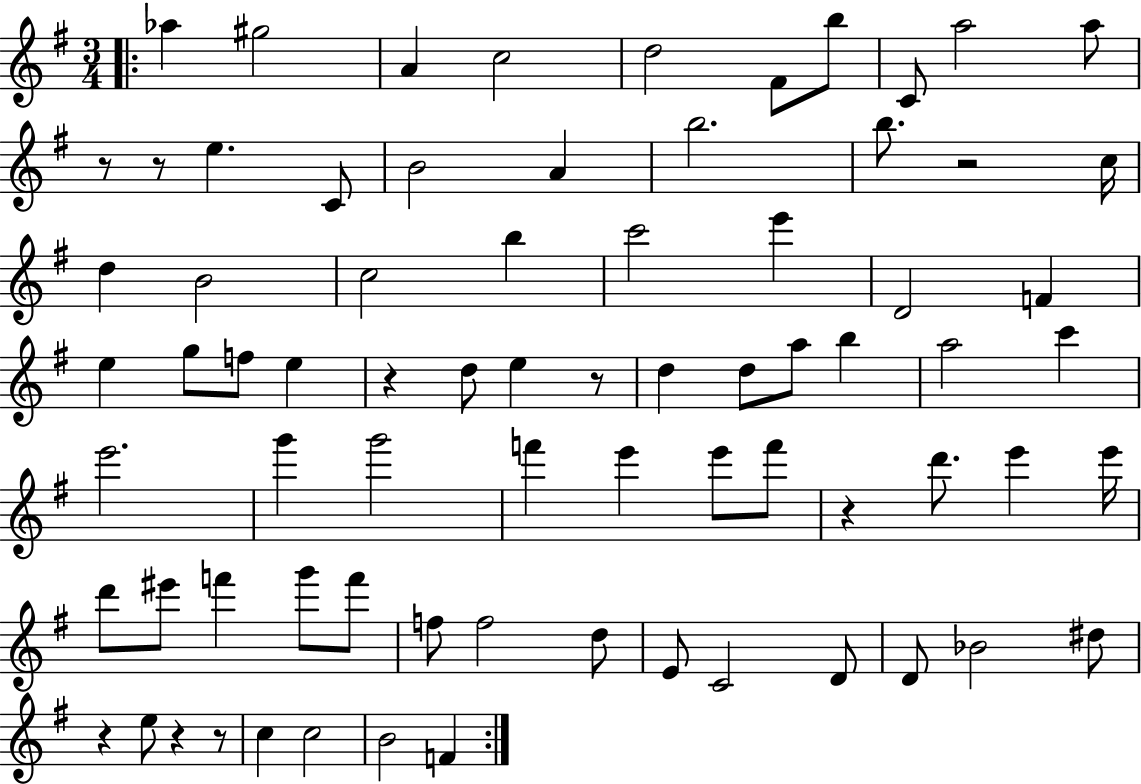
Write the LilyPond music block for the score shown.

{
  \clef treble
  \numericTimeSignature
  \time 3/4
  \key g \major
  \repeat volta 2 { \bar ".|:" aes''4 gis''2 | a'4 c''2 | d''2 fis'8 b''8 | c'8 a''2 a''8 | \break r8 r8 e''4. c'8 | b'2 a'4 | b''2. | b''8. r2 c''16 | \break d''4 b'2 | c''2 b''4 | c'''2 e'''4 | d'2 f'4 | \break e''4 g''8 f''8 e''4 | r4 d''8 e''4 r8 | d''4 d''8 a''8 b''4 | a''2 c'''4 | \break e'''2. | g'''4 g'''2 | f'''4 e'''4 e'''8 f'''8 | r4 d'''8. e'''4 e'''16 | \break d'''8 eis'''8 f'''4 g'''8 f'''8 | f''8 f''2 d''8 | e'8 c'2 d'8 | d'8 bes'2 dis''8 | \break r4 e''8 r4 r8 | c''4 c''2 | b'2 f'4 | }
}